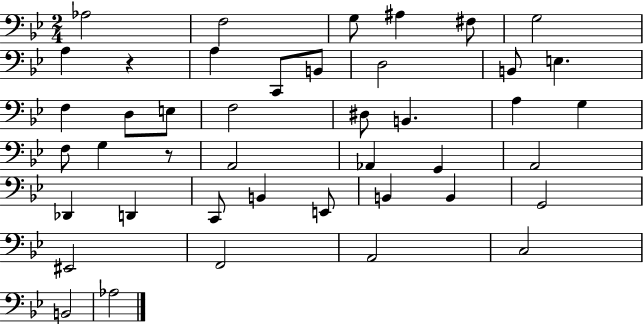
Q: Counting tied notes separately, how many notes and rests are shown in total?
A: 43